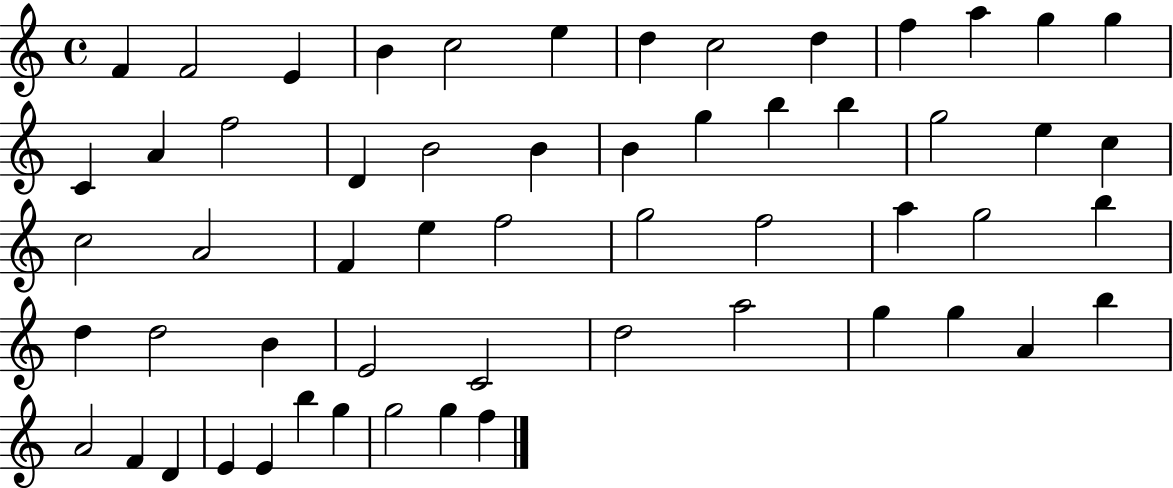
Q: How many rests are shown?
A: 0